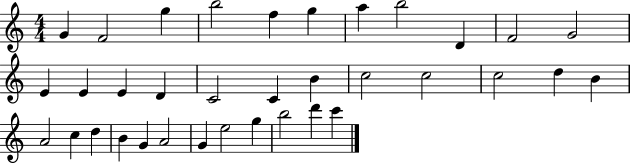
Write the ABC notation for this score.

X:1
T:
M:4/4
L:1/8
K:C
G2 F4 g2 | b4 f2 g2 | a2 b4 D2 | F4 G4 |
E2 E2 E2 D2 | C4 C2 B2 | c4 c4 | c4 d2 B2 |
A4 c2 d2 | B2 G2 A4 | G2 e4 g2 | b4 d'2 c'2 |]